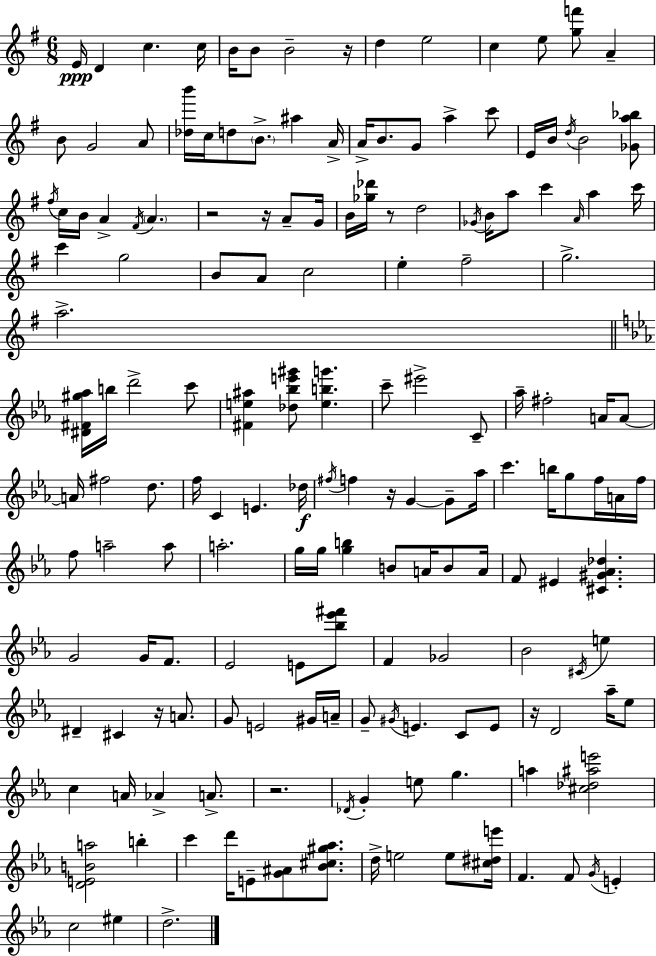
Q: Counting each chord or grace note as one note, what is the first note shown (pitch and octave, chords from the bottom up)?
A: E4